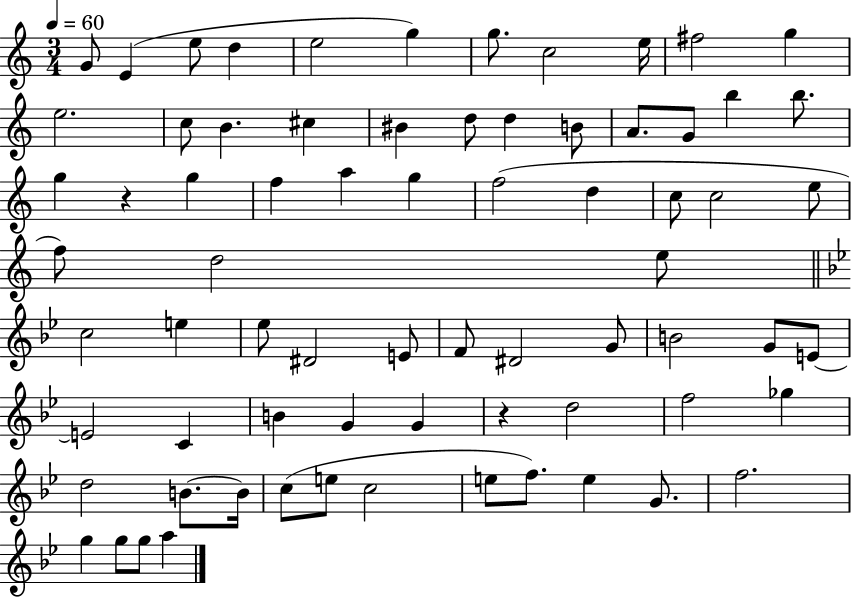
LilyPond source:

{
  \clef treble
  \numericTimeSignature
  \time 3/4
  \key c \major
  \tempo 4 = 60
  g'8 e'4( e''8 d''4 | e''2 g''4) | g''8. c''2 e''16 | fis''2 g''4 | \break e''2. | c''8 b'4. cis''4 | bis'4 d''8 d''4 b'8 | a'8. g'8 b''4 b''8. | \break g''4 r4 g''4 | f''4 a''4 g''4 | f''2( d''4 | c''8 c''2 e''8 | \break f''8) d''2 e''8 | \bar "||" \break \key bes \major c''2 e''4 | ees''8 dis'2 e'8 | f'8 dis'2 g'8 | b'2 g'8 e'8~ | \break e'2 c'4 | b'4 g'4 g'4 | r4 d''2 | f''2 ges''4 | \break d''2 b'8.~ b'16 | c''8( e''8 c''2 | e''8 f''8.) e''4 g'8. | f''2. | \break g''4 g''8 g''8 a''4 | \bar "|."
}